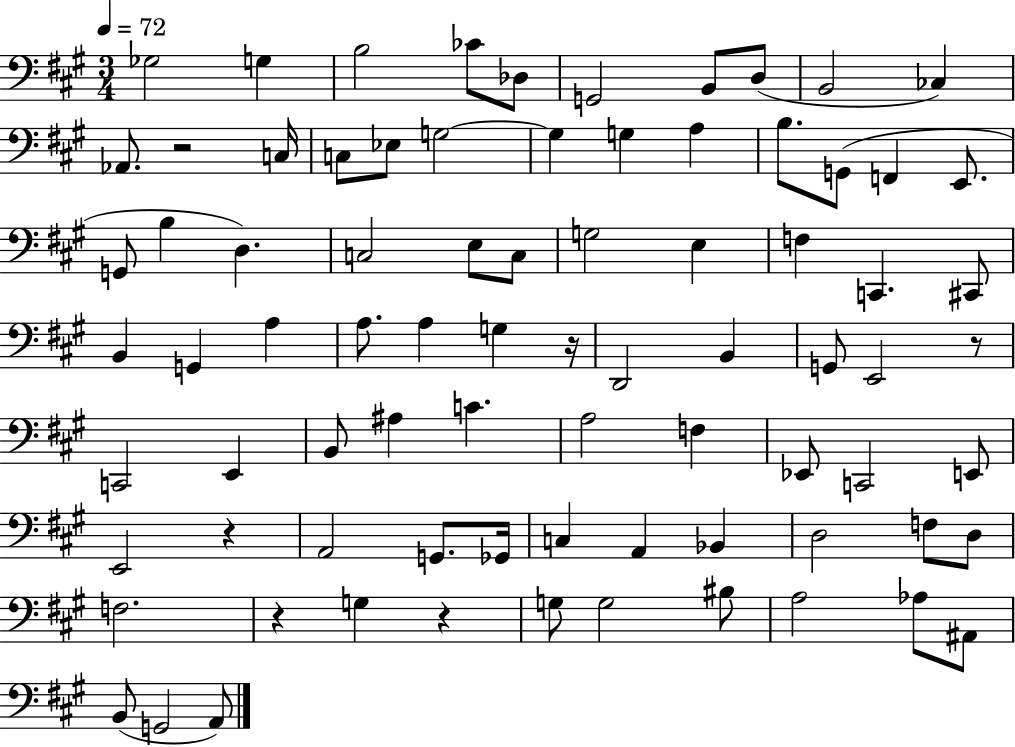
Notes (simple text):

Gb3/h G3/q B3/h Cb4/e Db3/e G2/h B2/e D3/e B2/h Cb3/q Ab2/e. R/h C3/s C3/e Eb3/e G3/h G3/q G3/q A3/q B3/e. G2/e F2/q E2/e. G2/e B3/q D3/q. C3/h E3/e C3/e G3/h E3/q F3/q C2/q. C#2/e B2/q G2/q A3/q A3/e. A3/q G3/q R/s D2/h B2/q G2/e E2/h R/e C2/h E2/q B2/e A#3/q C4/q. A3/h F3/q Eb2/e C2/h E2/e E2/h R/q A2/h G2/e. Gb2/s C3/q A2/q Bb2/q D3/h F3/e D3/e F3/h. R/q G3/q R/q G3/e G3/h B#3/e A3/h Ab3/e A#2/e B2/e G2/h A2/e